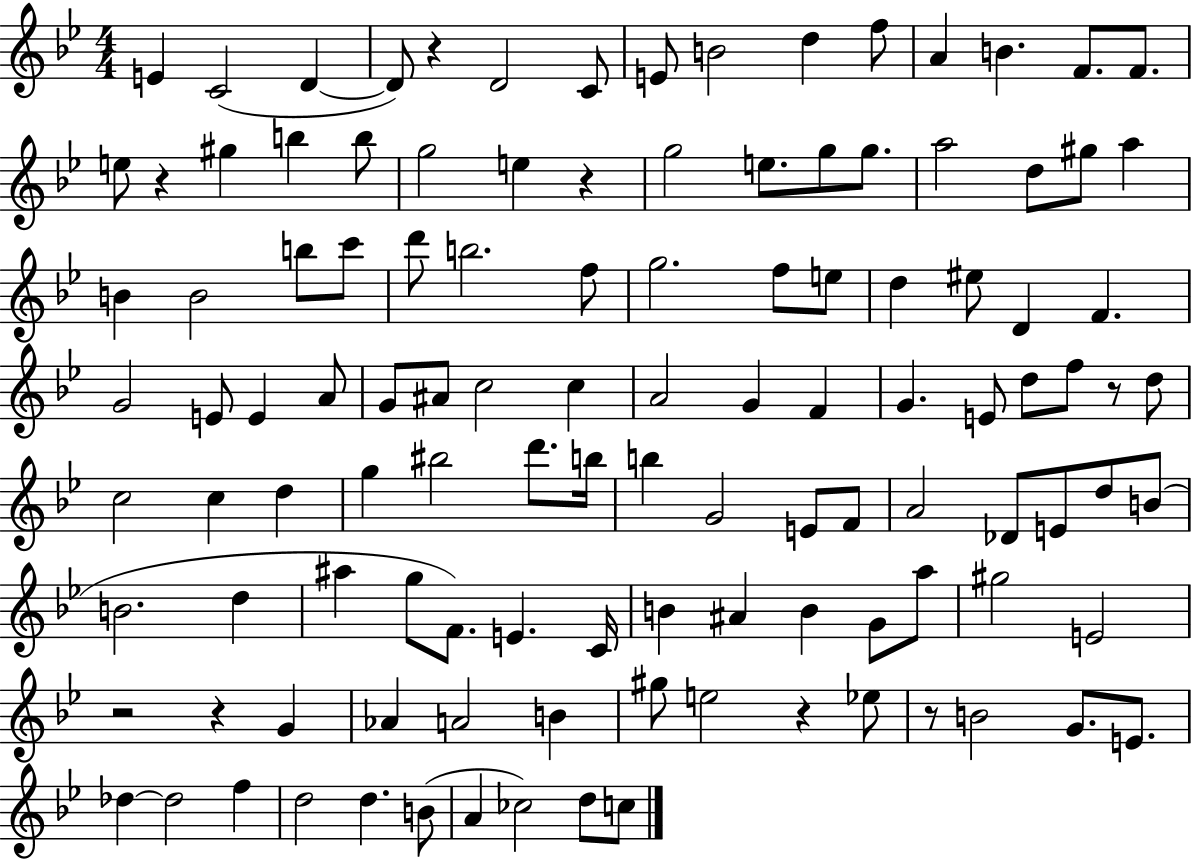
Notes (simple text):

E4/q C4/h D4/q D4/e R/q D4/h C4/e E4/e B4/h D5/q F5/e A4/q B4/q. F4/e. F4/e. E5/e R/q G#5/q B5/q B5/e G5/h E5/q R/q G5/h E5/e. G5/e G5/e. A5/h D5/e G#5/e A5/q B4/q B4/h B5/e C6/e D6/e B5/h. F5/e G5/h. F5/e E5/e D5/q E#5/e D4/q F4/q. G4/h E4/e E4/q A4/e G4/e A#4/e C5/h C5/q A4/h G4/q F4/q G4/q. E4/e D5/e F5/e R/e D5/e C5/h C5/q D5/q G5/q B#5/h D6/e. B5/s B5/q G4/h E4/e F4/e A4/h Db4/e E4/e D5/e B4/e B4/h. D5/q A#5/q G5/e F4/e. E4/q. C4/s B4/q A#4/q B4/q G4/e A5/e G#5/h E4/h R/h R/q G4/q Ab4/q A4/h B4/q G#5/e E5/h R/q Eb5/e R/e B4/h G4/e. E4/e. Db5/q Db5/h F5/q D5/h D5/q. B4/e A4/q Cb5/h D5/e C5/e